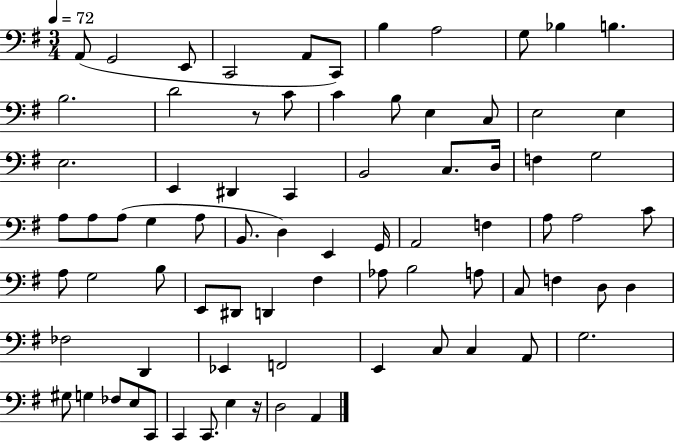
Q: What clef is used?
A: bass